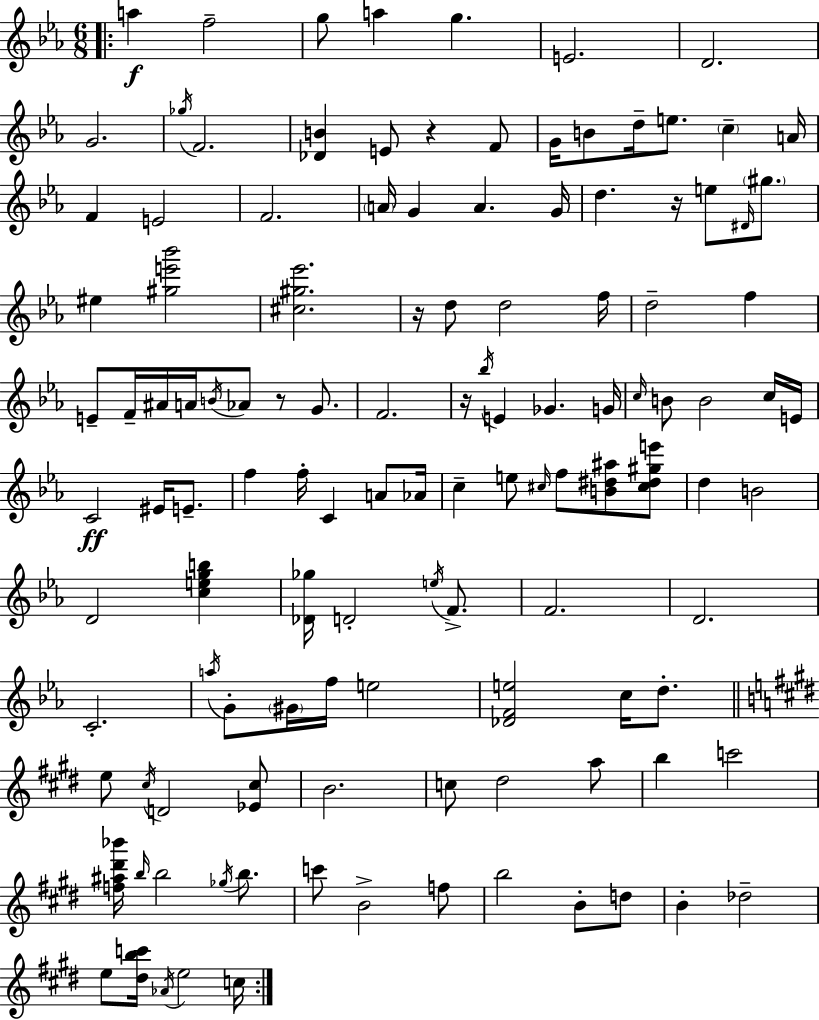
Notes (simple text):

A5/q F5/h G5/e A5/q G5/q. E4/h. D4/h. G4/h. {Gb5/s} F4/h. [Db4,B4]/q E4/e R/q F4/e G4/s B4/e D5/s E5/e. C5/q A4/s F4/q E4/h F4/h. A4/s G4/q A4/q. G4/s D5/q. R/s E5/e {D#4/s} G#5/e. E#5/q [G#5,E6,Bb6]/h [C#5,G#5,Eb6]/h. R/s D5/e D5/h F5/s D5/h F5/q E4/e F4/s A#4/s A4/s {B4/s} Ab4/e R/e G4/e. F4/h. R/s {Bb5/s} E4/q Gb4/q. G4/s {C5/s} B4/e B4/h C5/s E4/s C4/h E#4/s E4/e. F5/q F5/s C4/q A4/e Ab4/s C5/q E5/e {C#5/s} F5/e [B4,D#5,A#5]/e [C#5,D#5,G#5,E6]/e D5/q B4/h D4/h [C5,E5,G5,B5]/q [Db4,Gb5]/s D4/h {E5/s} F4/e. F4/h. D4/h. C4/h. {A5/s} G4/e G#4/s F5/s E5/h [Db4,F4,E5]/h C5/s D5/e. E5/e {C#5/s} D4/h [Eb4,C#5]/e B4/h. C5/e D#5/h A5/e B5/q C6/h [F5,A#5,D#6,Bb6]/s {B5/s} B5/h {Gb5/s} B5/e. C6/e B4/h F5/e B5/h B4/e D5/e B4/q Db5/h E5/e [D#5,B5,C6]/s {Ab4/s} E5/h C5/s